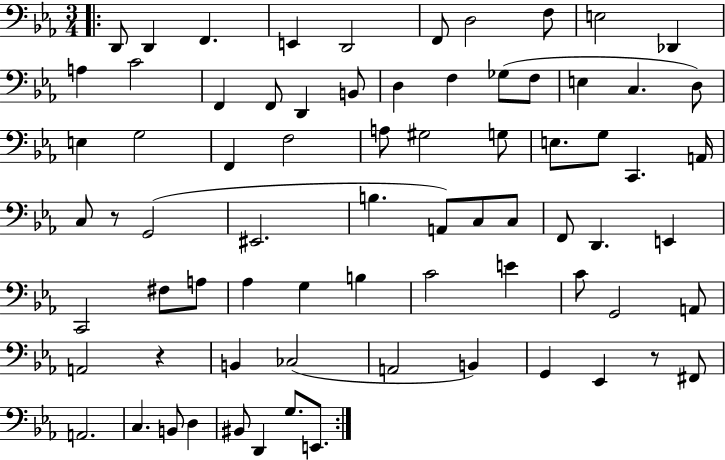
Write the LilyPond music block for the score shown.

{
  \clef bass
  \numericTimeSignature
  \time 3/4
  \key ees \major
  \repeat volta 2 { \bar ".|:" d,8 d,4 f,4. | e,4 d,2 | f,8 d2 f8 | e2 des,4 | \break a4 c'2 | f,4 f,8 d,4 b,8 | d4 f4 ges8( f8 | e4 c4. d8) | \break e4 g2 | f,4 f2 | a8 gis2 g8 | e8. g8 c,4. a,16 | \break c8 r8 g,2( | eis,2. | b4. a,8) c8 c8 | f,8 d,4. e,4 | \break c,2 fis8 a8 | aes4 g4 b4 | c'2 e'4 | c'8 g,2 a,8 | \break a,2 r4 | b,4 ces2( | a,2 b,4) | g,4 ees,4 r8 fis,8 | \break a,2. | c4. b,8 d4 | bis,8 d,4 g8. e,8. | }
}